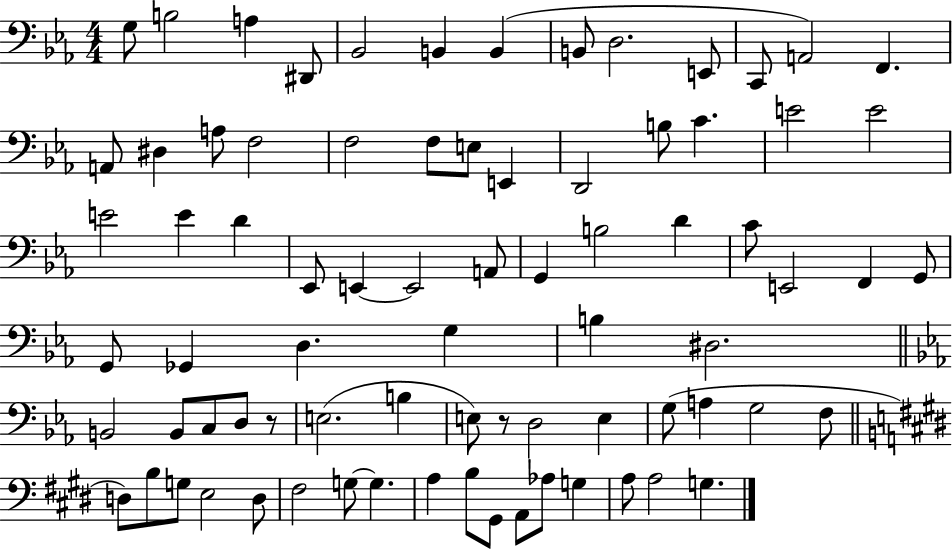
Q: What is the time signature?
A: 4/4